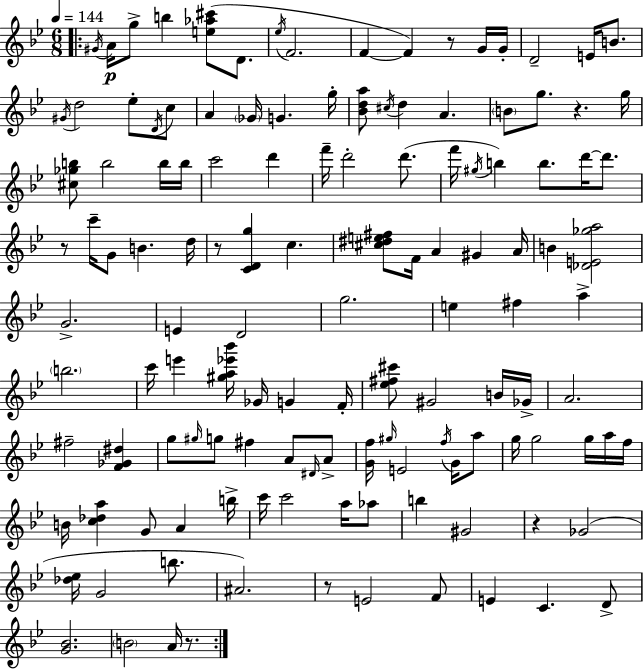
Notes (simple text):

{G#4/s} A4/s G5/e B5/q [E5,Ab5,C#6]/e D4/e. {Eb5/s} F4/h. F4/q F4/q R/e G4/s G4/s D4/h E4/s B4/e. {G#4/s} D5/h Eb5/e {D4/s} C5/e A4/q Gb4/s G4/q. G5/s [Bb4,D5,A5]/e {C#5/s} D5/q A4/q. B4/e G5/e. R/q. G5/s [C#5,Gb5,B5]/e B5/h B5/s B5/s C6/h D6/q F6/s D6/h D6/e. F6/s {G#5/s} B5/q B5/e. D6/s D6/e. R/e C6/s G4/e B4/q. D5/s R/e [C4,D4,G5]/q C5/q. [C#5,D#5,E5,F#5]/e F4/s A4/q G#4/q A4/s B4/q [Db4,E4,Gb5,A5]/h G4/h. E4/q D4/h G5/h. E5/q F#5/q A5/q B5/h. C6/s E6/q [G#5,A5,Eb6,Bb6]/s Gb4/s G4/q F4/s [Eb5,F#5,C#6]/e G#4/h B4/s Gb4/s A4/h. F#5/h [F4,Gb4,D#5]/q G5/e {G#5/s} G5/e F#5/q A4/e {D#4/s} A4/e [G4,F5]/s {G#5/s} E4/h {F5/s} G4/s A5/e G5/s G5/h G5/s A5/s F5/s B4/s [C5,Db5,A5]/q G4/e A4/q B5/s C6/s C6/h A5/s Ab5/e B5/q G#4/h R/q Gb4/h [Db5,Eb5]/s G4/h B5/e. A#4/h. R/e E4/h F4/e E4/q C4/q. D4/e [G4,Bb4]/h. B4/h A4/s R/e.